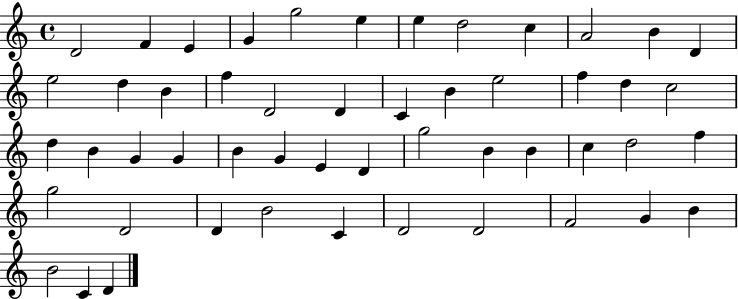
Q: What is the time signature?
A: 4/4